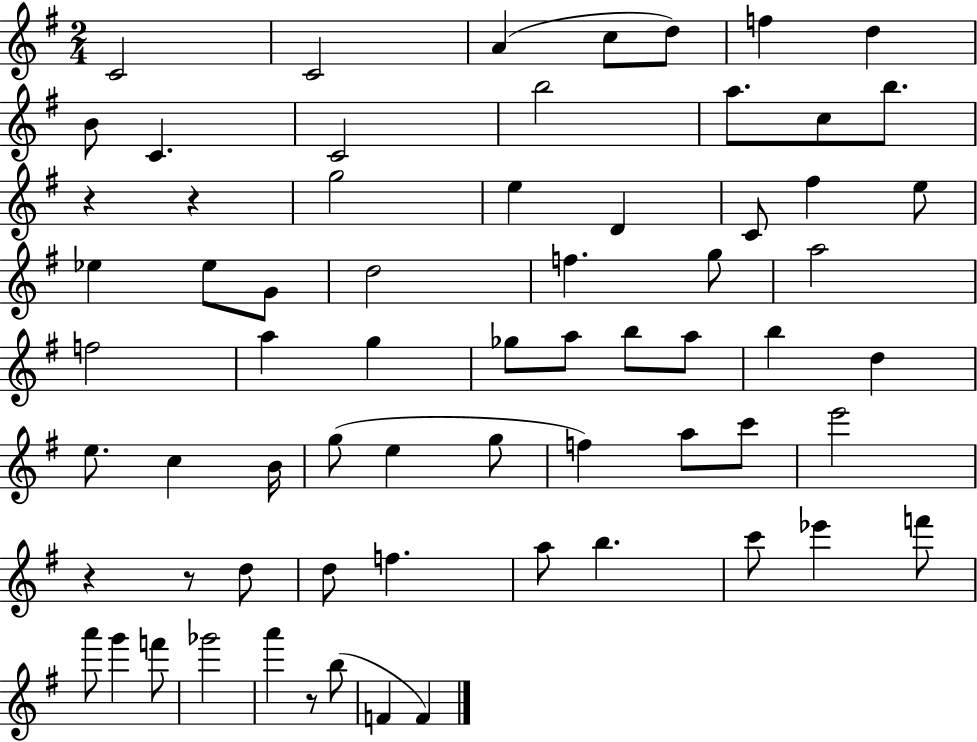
{
  \clef treble
  \numericTimeSignature
  \time 2/4
  \key g \major
  c'2 | c'2 | a'4( c''8 d''8) | f''4 d''4 | \break b'8 c'4. | c'2 | b''2 | a''8. c''8 b''8. | \break r4 r4 | g''2 | e''4 d'4 | c'8 fis''4 e''8 | \break ees''4 ees''8 g'8 | d''2 | f''4. g''8 | a''2 | \break f''2 | a''4 g''4 | ges''8 a''8 b''8 a''8 | b''4 d''4 | \break e''8. c''4 b'16 | g''8( e''4 g''8 | f''4) a''8 c'''8 | e'''2 | \break r4 r8 d''8 | d''8 f''4. | a''8 b''4. | c'''8 ees'''4 f'''8 | \break a'''8 g'''4 f'''8 | ges'''2 | a'''4 r8 b''8( | f'4 f'4) | \break \bar "|."
}